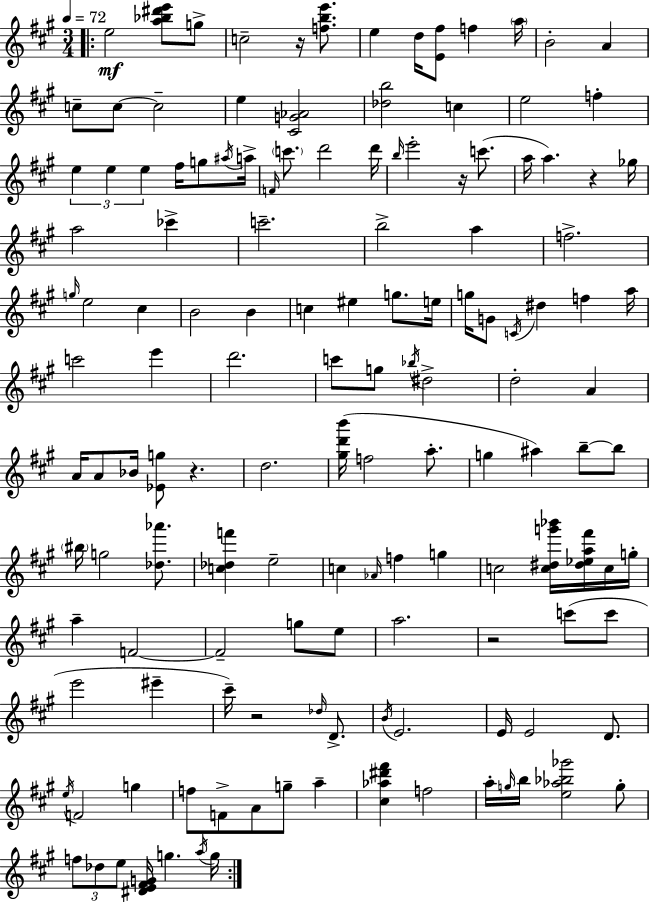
E5/h [A5,Bb5,D#6,E6]/e G5/e C5/h R/s [F5,B5,E6]/e. E5/q D5/s [E4,F#5]/e F5/q A5/s B4/h A4/q C5/e C5/e C5/h E5/q [C#4,G4,Ab4]/h [Db5,B5]/h C5/q E5/h F5/q 3(E5/q E5/q E5/q) F#5/s G5/e {A#5/s} A5/s {F4/s} C6/e. D6/h D6/s {B5/s} E6/h R/s C6/e. A5/s A5/q. R/q Gb5/s A5/h Cb6/q C6/h. B5/h A5/q F5/h. {G5/s} E5/h C#5/q B4/h B4/q C5/q E#5/q G5/e. E5/s G5/s G4/e {C4/s} D#5/q F5/q A5/s C6/h E6/q D6/h. C6/e G5/e {Bb5/s} D#5/h D5/h A4/q A4/s A4/e Bb4/s [Eb4,G5]/e R/q. D5/h. [G#5,D6,B6]/s F5/h A5/e. G5/q A#5/q B5/e B5/e B#5/s G5/h [Db5,Ab6]/e. [C5,Db5,F6]/q E5/h C5/q {Ab4/s} F5/q G5/q C5/h [C5,D#5,G6,Bb6]/s [D#5,Eb5,A5,F#6]/s C5/s G5/s A5/q F4/h F4/h G5/e E5/e A5/h. R/h C6/e C6/e E6/h E#6/q C#6/s R/h {Db5/s} D4/e. {B4/s} E4/h. E4/s E4/h D4/e. {E5/s} F4/h G5/q F5/e F4/e A4/e G5/e A5/q [C#5,Ab5,D#6,F#6]/q F5/h A5/s {G5/s} B5/s [E5,Ab5,Bb5,Gb6]/h G5/e 3(F5/e Db5/e E5/e) [D#4,E4,F#4,G4]/s G5/q. {A5/s} G5/s